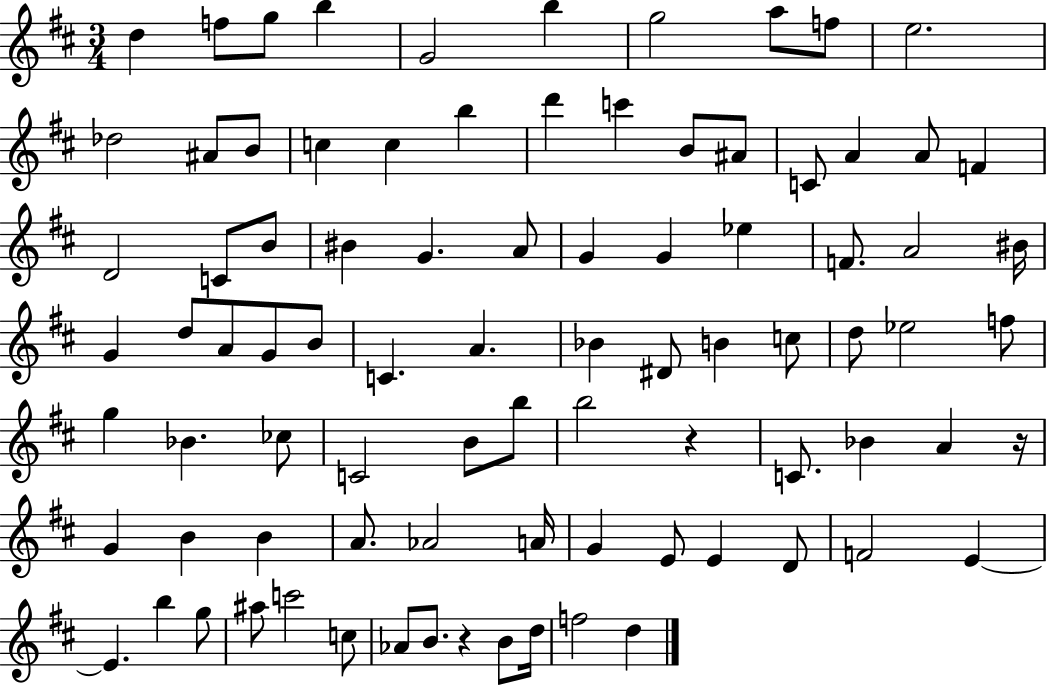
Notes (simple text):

D5/q F5/e G5/e B5/q G4/h B5/q G5/h A5/e F5/e E5/h. Db5/h A#4/e B4/e C5/q C5/q B5/q D6/q C6/q B4/e A#4/e C4/e A4/q A4/e F4/q D4/h C4/e B4/e B#4/q G4/q. A4/e G4/q G4/q Eb5/q F4/e. A4/h B#4/s G4/q D5/e A4/e G4/e B4/e C4/q. A4/q. Bb4/q D#4/e B4/q C5/e D5/e Eb5/h F5/e G5/q Bb4/q. Cb5/e C4/h B4/e B5/e B5/h R/q C4/e. Bb4/q A4/q R/s G4/q B4/q B4/q A4/e. Ab4/h A4/s G4/q E4/e E4/q D4/e F4/h E4/q E4/q. B5/q G5/e A#5/e C6/h C5/e Ab4/e B4/e. R/q B4/e D5/s F5/h D5/q